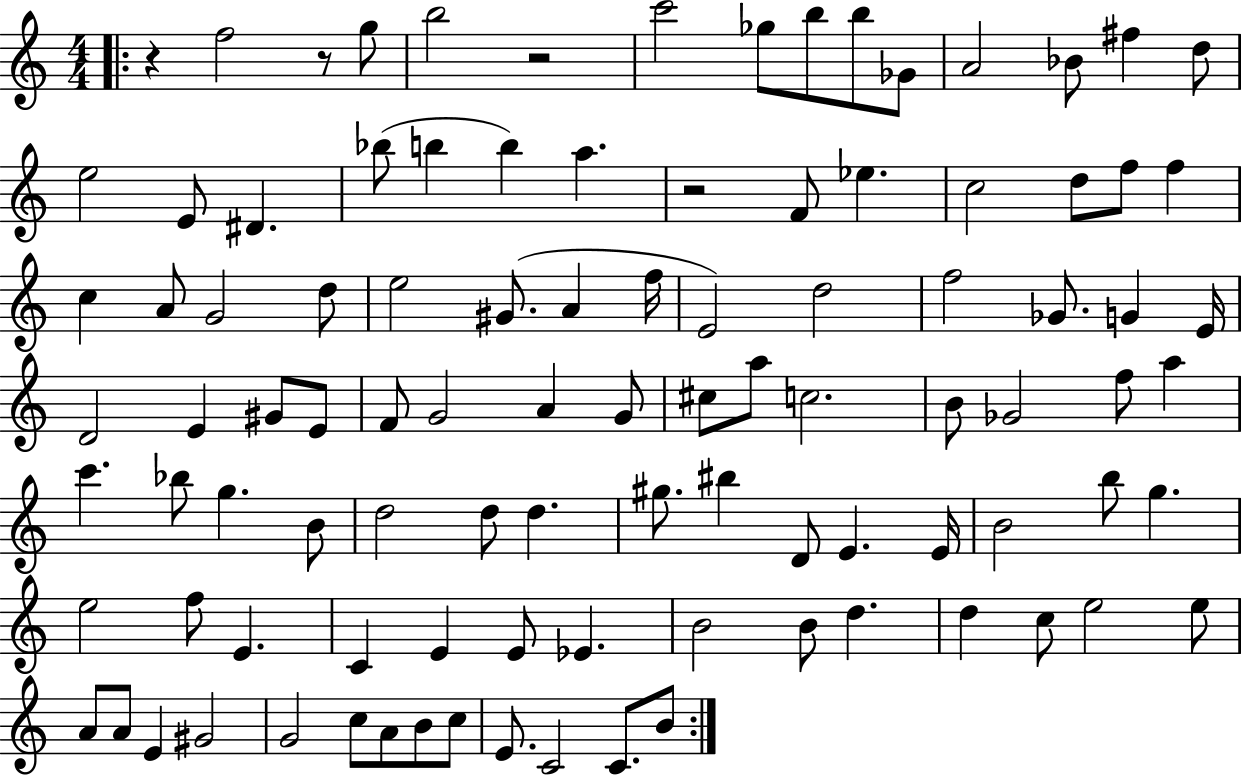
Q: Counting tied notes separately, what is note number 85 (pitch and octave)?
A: A4